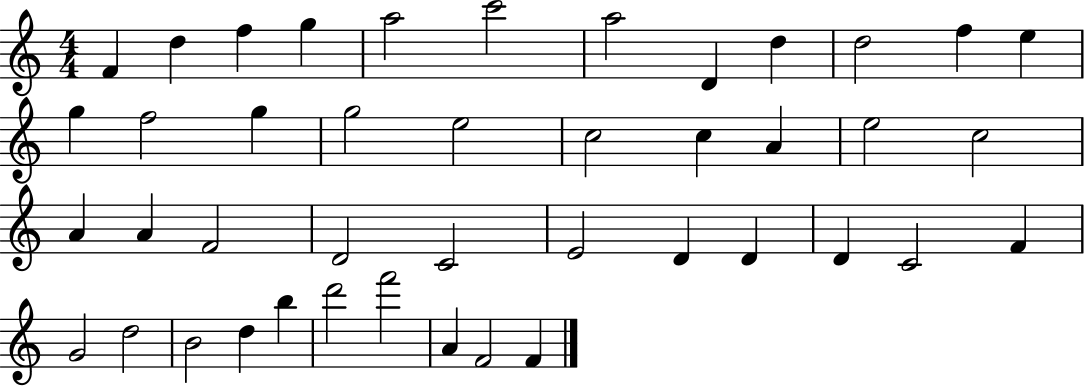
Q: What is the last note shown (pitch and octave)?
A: F4